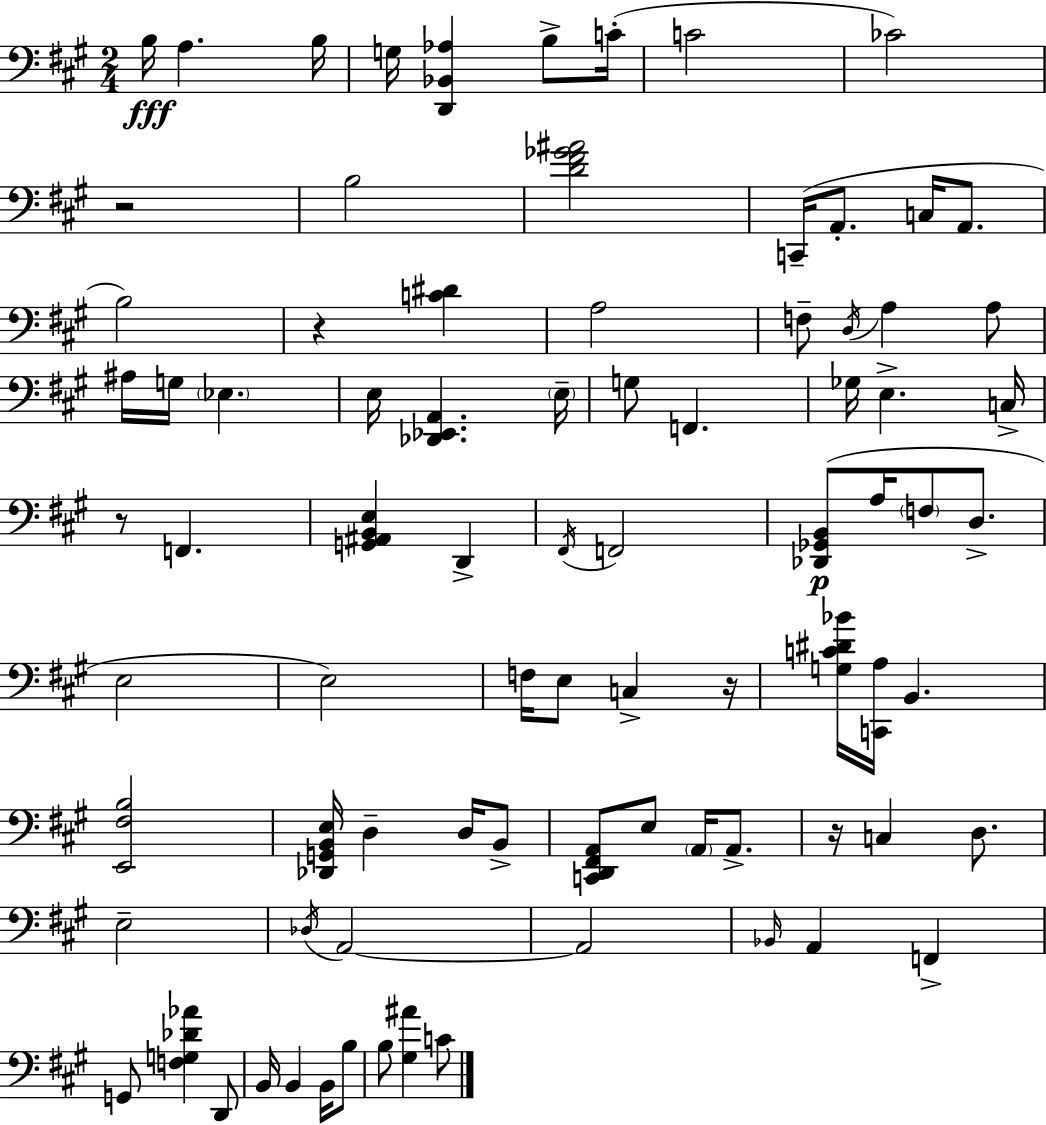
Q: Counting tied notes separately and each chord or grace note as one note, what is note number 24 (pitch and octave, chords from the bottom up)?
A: G3